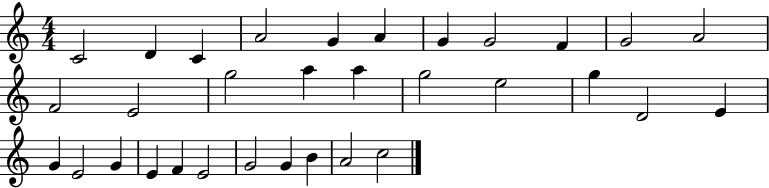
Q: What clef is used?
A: treble